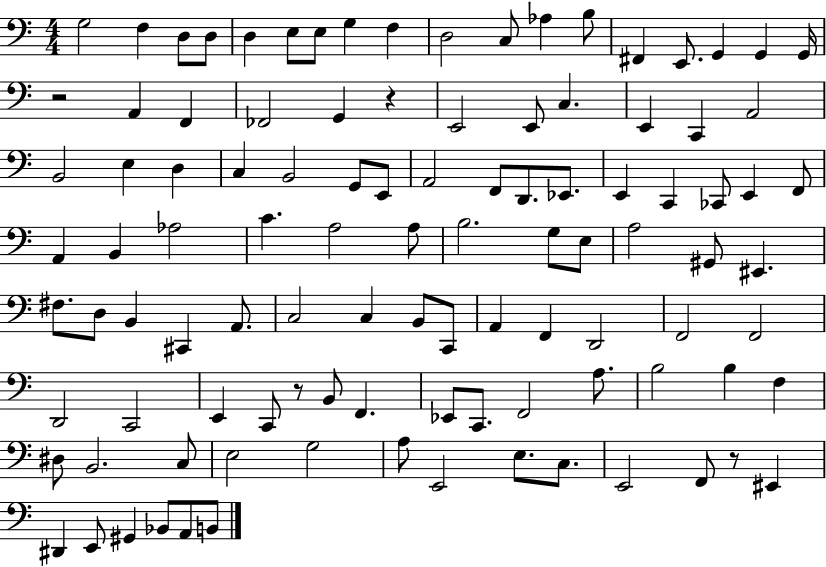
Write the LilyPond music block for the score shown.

{
  \clef bass
  \numericTimeSignature
  \time 4/4
  \key c \major
  g2 f4 d8 d8 | d4 e8 e8 g4 f4 | d2 c8 aes4 b8 | fis,4 e,8. g,4 g,4 g,16 | \break r2 a,4 f,4 | fes,2 g,4 r4 | e,2 e,8 c4. | e,4 c,4 a,2 | \break b,2 e4 d4 | c4 b,2 g,8 e,8 | a,2 f,8 d,8. ees,8. | e,4 c,4 ces,8 e,4 f,8 | \break a,4 b,4 aes2 | c'4. a2 a8 | b2. g8 e8 | a2 gis,8 eis,4. | \break fis8. d8 b,4 cis,4 a,8. | c2 c4 b,8 c,8 | a,4 f,4 d,2 | f,2 f,2 | \break d,2 c,2 | e,4 c,8 r8 b,8 f,4. | ees,8 c,8. f,2 a8. | b2 b4 f4 | \break dis8 b,2. c8 | e2 g2 | a8 e,2 e8. c8. | e,2 f,8 r8 eis,4 | \break dis,4 e,8 gis,4 bes,8 a,8 b,8 | \bar "|."
}